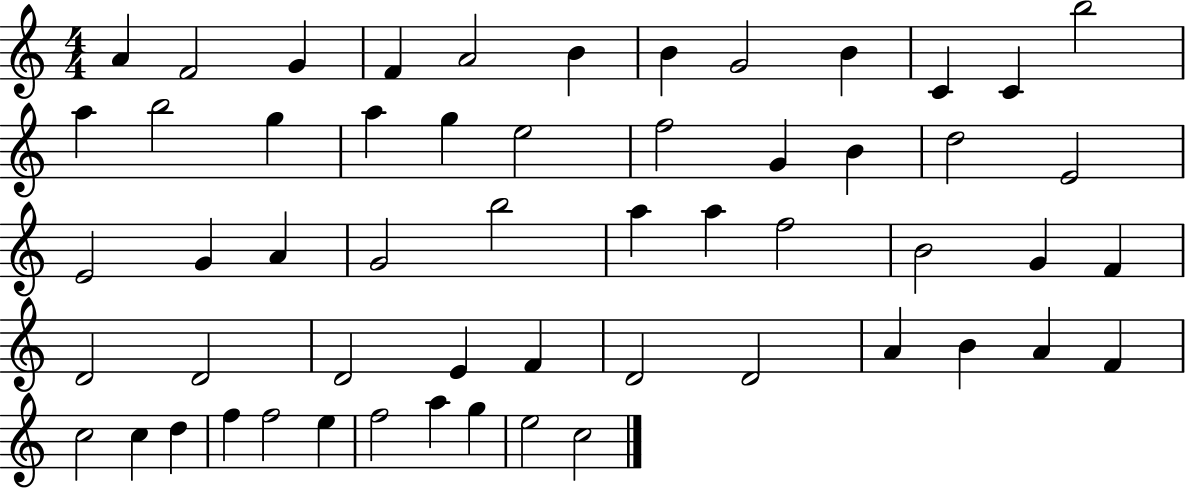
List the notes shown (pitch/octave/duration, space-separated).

A4/q F4/h G4/q F4/q A4/h B4/q B4/q G4/h B4/q C4/q C4/q B5/h A5/q B5/h G5/q A5/q G5/q E5/h F5/h G4/q B4/q D5/h E4/h E4/h G4/q A4/q G4/h B5/h A5/q A5/q F5/h B4/h G4/q F4/q D4/h D4/h D4/h E4/q F4/q D4/h D4/h A4/q B4/q A4/q F4/q C5/h C5/q D5/q F5/q F5/h E5/q F5/h A5/q G5/q E5/h C5/h